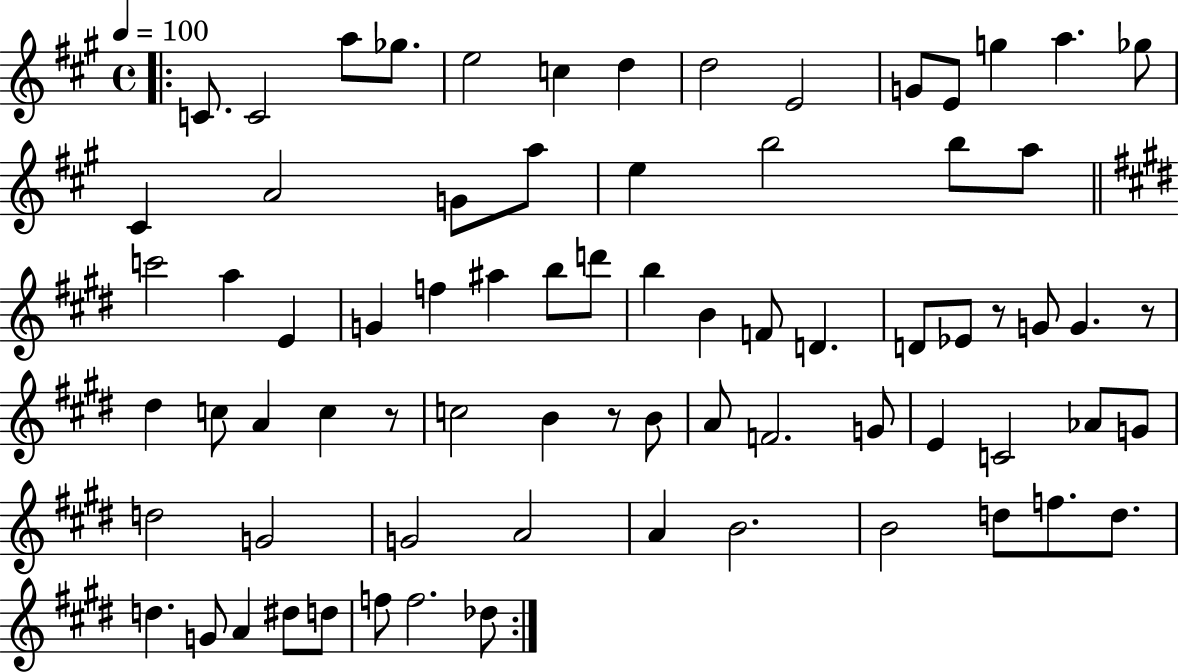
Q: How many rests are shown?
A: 4